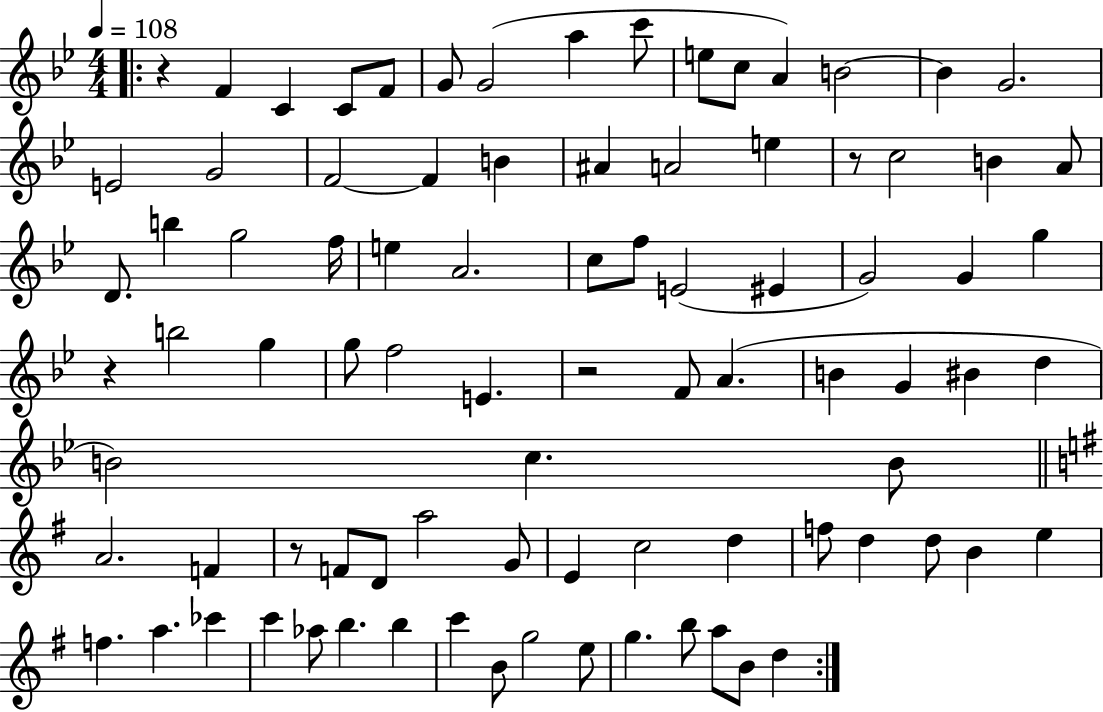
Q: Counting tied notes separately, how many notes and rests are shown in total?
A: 87